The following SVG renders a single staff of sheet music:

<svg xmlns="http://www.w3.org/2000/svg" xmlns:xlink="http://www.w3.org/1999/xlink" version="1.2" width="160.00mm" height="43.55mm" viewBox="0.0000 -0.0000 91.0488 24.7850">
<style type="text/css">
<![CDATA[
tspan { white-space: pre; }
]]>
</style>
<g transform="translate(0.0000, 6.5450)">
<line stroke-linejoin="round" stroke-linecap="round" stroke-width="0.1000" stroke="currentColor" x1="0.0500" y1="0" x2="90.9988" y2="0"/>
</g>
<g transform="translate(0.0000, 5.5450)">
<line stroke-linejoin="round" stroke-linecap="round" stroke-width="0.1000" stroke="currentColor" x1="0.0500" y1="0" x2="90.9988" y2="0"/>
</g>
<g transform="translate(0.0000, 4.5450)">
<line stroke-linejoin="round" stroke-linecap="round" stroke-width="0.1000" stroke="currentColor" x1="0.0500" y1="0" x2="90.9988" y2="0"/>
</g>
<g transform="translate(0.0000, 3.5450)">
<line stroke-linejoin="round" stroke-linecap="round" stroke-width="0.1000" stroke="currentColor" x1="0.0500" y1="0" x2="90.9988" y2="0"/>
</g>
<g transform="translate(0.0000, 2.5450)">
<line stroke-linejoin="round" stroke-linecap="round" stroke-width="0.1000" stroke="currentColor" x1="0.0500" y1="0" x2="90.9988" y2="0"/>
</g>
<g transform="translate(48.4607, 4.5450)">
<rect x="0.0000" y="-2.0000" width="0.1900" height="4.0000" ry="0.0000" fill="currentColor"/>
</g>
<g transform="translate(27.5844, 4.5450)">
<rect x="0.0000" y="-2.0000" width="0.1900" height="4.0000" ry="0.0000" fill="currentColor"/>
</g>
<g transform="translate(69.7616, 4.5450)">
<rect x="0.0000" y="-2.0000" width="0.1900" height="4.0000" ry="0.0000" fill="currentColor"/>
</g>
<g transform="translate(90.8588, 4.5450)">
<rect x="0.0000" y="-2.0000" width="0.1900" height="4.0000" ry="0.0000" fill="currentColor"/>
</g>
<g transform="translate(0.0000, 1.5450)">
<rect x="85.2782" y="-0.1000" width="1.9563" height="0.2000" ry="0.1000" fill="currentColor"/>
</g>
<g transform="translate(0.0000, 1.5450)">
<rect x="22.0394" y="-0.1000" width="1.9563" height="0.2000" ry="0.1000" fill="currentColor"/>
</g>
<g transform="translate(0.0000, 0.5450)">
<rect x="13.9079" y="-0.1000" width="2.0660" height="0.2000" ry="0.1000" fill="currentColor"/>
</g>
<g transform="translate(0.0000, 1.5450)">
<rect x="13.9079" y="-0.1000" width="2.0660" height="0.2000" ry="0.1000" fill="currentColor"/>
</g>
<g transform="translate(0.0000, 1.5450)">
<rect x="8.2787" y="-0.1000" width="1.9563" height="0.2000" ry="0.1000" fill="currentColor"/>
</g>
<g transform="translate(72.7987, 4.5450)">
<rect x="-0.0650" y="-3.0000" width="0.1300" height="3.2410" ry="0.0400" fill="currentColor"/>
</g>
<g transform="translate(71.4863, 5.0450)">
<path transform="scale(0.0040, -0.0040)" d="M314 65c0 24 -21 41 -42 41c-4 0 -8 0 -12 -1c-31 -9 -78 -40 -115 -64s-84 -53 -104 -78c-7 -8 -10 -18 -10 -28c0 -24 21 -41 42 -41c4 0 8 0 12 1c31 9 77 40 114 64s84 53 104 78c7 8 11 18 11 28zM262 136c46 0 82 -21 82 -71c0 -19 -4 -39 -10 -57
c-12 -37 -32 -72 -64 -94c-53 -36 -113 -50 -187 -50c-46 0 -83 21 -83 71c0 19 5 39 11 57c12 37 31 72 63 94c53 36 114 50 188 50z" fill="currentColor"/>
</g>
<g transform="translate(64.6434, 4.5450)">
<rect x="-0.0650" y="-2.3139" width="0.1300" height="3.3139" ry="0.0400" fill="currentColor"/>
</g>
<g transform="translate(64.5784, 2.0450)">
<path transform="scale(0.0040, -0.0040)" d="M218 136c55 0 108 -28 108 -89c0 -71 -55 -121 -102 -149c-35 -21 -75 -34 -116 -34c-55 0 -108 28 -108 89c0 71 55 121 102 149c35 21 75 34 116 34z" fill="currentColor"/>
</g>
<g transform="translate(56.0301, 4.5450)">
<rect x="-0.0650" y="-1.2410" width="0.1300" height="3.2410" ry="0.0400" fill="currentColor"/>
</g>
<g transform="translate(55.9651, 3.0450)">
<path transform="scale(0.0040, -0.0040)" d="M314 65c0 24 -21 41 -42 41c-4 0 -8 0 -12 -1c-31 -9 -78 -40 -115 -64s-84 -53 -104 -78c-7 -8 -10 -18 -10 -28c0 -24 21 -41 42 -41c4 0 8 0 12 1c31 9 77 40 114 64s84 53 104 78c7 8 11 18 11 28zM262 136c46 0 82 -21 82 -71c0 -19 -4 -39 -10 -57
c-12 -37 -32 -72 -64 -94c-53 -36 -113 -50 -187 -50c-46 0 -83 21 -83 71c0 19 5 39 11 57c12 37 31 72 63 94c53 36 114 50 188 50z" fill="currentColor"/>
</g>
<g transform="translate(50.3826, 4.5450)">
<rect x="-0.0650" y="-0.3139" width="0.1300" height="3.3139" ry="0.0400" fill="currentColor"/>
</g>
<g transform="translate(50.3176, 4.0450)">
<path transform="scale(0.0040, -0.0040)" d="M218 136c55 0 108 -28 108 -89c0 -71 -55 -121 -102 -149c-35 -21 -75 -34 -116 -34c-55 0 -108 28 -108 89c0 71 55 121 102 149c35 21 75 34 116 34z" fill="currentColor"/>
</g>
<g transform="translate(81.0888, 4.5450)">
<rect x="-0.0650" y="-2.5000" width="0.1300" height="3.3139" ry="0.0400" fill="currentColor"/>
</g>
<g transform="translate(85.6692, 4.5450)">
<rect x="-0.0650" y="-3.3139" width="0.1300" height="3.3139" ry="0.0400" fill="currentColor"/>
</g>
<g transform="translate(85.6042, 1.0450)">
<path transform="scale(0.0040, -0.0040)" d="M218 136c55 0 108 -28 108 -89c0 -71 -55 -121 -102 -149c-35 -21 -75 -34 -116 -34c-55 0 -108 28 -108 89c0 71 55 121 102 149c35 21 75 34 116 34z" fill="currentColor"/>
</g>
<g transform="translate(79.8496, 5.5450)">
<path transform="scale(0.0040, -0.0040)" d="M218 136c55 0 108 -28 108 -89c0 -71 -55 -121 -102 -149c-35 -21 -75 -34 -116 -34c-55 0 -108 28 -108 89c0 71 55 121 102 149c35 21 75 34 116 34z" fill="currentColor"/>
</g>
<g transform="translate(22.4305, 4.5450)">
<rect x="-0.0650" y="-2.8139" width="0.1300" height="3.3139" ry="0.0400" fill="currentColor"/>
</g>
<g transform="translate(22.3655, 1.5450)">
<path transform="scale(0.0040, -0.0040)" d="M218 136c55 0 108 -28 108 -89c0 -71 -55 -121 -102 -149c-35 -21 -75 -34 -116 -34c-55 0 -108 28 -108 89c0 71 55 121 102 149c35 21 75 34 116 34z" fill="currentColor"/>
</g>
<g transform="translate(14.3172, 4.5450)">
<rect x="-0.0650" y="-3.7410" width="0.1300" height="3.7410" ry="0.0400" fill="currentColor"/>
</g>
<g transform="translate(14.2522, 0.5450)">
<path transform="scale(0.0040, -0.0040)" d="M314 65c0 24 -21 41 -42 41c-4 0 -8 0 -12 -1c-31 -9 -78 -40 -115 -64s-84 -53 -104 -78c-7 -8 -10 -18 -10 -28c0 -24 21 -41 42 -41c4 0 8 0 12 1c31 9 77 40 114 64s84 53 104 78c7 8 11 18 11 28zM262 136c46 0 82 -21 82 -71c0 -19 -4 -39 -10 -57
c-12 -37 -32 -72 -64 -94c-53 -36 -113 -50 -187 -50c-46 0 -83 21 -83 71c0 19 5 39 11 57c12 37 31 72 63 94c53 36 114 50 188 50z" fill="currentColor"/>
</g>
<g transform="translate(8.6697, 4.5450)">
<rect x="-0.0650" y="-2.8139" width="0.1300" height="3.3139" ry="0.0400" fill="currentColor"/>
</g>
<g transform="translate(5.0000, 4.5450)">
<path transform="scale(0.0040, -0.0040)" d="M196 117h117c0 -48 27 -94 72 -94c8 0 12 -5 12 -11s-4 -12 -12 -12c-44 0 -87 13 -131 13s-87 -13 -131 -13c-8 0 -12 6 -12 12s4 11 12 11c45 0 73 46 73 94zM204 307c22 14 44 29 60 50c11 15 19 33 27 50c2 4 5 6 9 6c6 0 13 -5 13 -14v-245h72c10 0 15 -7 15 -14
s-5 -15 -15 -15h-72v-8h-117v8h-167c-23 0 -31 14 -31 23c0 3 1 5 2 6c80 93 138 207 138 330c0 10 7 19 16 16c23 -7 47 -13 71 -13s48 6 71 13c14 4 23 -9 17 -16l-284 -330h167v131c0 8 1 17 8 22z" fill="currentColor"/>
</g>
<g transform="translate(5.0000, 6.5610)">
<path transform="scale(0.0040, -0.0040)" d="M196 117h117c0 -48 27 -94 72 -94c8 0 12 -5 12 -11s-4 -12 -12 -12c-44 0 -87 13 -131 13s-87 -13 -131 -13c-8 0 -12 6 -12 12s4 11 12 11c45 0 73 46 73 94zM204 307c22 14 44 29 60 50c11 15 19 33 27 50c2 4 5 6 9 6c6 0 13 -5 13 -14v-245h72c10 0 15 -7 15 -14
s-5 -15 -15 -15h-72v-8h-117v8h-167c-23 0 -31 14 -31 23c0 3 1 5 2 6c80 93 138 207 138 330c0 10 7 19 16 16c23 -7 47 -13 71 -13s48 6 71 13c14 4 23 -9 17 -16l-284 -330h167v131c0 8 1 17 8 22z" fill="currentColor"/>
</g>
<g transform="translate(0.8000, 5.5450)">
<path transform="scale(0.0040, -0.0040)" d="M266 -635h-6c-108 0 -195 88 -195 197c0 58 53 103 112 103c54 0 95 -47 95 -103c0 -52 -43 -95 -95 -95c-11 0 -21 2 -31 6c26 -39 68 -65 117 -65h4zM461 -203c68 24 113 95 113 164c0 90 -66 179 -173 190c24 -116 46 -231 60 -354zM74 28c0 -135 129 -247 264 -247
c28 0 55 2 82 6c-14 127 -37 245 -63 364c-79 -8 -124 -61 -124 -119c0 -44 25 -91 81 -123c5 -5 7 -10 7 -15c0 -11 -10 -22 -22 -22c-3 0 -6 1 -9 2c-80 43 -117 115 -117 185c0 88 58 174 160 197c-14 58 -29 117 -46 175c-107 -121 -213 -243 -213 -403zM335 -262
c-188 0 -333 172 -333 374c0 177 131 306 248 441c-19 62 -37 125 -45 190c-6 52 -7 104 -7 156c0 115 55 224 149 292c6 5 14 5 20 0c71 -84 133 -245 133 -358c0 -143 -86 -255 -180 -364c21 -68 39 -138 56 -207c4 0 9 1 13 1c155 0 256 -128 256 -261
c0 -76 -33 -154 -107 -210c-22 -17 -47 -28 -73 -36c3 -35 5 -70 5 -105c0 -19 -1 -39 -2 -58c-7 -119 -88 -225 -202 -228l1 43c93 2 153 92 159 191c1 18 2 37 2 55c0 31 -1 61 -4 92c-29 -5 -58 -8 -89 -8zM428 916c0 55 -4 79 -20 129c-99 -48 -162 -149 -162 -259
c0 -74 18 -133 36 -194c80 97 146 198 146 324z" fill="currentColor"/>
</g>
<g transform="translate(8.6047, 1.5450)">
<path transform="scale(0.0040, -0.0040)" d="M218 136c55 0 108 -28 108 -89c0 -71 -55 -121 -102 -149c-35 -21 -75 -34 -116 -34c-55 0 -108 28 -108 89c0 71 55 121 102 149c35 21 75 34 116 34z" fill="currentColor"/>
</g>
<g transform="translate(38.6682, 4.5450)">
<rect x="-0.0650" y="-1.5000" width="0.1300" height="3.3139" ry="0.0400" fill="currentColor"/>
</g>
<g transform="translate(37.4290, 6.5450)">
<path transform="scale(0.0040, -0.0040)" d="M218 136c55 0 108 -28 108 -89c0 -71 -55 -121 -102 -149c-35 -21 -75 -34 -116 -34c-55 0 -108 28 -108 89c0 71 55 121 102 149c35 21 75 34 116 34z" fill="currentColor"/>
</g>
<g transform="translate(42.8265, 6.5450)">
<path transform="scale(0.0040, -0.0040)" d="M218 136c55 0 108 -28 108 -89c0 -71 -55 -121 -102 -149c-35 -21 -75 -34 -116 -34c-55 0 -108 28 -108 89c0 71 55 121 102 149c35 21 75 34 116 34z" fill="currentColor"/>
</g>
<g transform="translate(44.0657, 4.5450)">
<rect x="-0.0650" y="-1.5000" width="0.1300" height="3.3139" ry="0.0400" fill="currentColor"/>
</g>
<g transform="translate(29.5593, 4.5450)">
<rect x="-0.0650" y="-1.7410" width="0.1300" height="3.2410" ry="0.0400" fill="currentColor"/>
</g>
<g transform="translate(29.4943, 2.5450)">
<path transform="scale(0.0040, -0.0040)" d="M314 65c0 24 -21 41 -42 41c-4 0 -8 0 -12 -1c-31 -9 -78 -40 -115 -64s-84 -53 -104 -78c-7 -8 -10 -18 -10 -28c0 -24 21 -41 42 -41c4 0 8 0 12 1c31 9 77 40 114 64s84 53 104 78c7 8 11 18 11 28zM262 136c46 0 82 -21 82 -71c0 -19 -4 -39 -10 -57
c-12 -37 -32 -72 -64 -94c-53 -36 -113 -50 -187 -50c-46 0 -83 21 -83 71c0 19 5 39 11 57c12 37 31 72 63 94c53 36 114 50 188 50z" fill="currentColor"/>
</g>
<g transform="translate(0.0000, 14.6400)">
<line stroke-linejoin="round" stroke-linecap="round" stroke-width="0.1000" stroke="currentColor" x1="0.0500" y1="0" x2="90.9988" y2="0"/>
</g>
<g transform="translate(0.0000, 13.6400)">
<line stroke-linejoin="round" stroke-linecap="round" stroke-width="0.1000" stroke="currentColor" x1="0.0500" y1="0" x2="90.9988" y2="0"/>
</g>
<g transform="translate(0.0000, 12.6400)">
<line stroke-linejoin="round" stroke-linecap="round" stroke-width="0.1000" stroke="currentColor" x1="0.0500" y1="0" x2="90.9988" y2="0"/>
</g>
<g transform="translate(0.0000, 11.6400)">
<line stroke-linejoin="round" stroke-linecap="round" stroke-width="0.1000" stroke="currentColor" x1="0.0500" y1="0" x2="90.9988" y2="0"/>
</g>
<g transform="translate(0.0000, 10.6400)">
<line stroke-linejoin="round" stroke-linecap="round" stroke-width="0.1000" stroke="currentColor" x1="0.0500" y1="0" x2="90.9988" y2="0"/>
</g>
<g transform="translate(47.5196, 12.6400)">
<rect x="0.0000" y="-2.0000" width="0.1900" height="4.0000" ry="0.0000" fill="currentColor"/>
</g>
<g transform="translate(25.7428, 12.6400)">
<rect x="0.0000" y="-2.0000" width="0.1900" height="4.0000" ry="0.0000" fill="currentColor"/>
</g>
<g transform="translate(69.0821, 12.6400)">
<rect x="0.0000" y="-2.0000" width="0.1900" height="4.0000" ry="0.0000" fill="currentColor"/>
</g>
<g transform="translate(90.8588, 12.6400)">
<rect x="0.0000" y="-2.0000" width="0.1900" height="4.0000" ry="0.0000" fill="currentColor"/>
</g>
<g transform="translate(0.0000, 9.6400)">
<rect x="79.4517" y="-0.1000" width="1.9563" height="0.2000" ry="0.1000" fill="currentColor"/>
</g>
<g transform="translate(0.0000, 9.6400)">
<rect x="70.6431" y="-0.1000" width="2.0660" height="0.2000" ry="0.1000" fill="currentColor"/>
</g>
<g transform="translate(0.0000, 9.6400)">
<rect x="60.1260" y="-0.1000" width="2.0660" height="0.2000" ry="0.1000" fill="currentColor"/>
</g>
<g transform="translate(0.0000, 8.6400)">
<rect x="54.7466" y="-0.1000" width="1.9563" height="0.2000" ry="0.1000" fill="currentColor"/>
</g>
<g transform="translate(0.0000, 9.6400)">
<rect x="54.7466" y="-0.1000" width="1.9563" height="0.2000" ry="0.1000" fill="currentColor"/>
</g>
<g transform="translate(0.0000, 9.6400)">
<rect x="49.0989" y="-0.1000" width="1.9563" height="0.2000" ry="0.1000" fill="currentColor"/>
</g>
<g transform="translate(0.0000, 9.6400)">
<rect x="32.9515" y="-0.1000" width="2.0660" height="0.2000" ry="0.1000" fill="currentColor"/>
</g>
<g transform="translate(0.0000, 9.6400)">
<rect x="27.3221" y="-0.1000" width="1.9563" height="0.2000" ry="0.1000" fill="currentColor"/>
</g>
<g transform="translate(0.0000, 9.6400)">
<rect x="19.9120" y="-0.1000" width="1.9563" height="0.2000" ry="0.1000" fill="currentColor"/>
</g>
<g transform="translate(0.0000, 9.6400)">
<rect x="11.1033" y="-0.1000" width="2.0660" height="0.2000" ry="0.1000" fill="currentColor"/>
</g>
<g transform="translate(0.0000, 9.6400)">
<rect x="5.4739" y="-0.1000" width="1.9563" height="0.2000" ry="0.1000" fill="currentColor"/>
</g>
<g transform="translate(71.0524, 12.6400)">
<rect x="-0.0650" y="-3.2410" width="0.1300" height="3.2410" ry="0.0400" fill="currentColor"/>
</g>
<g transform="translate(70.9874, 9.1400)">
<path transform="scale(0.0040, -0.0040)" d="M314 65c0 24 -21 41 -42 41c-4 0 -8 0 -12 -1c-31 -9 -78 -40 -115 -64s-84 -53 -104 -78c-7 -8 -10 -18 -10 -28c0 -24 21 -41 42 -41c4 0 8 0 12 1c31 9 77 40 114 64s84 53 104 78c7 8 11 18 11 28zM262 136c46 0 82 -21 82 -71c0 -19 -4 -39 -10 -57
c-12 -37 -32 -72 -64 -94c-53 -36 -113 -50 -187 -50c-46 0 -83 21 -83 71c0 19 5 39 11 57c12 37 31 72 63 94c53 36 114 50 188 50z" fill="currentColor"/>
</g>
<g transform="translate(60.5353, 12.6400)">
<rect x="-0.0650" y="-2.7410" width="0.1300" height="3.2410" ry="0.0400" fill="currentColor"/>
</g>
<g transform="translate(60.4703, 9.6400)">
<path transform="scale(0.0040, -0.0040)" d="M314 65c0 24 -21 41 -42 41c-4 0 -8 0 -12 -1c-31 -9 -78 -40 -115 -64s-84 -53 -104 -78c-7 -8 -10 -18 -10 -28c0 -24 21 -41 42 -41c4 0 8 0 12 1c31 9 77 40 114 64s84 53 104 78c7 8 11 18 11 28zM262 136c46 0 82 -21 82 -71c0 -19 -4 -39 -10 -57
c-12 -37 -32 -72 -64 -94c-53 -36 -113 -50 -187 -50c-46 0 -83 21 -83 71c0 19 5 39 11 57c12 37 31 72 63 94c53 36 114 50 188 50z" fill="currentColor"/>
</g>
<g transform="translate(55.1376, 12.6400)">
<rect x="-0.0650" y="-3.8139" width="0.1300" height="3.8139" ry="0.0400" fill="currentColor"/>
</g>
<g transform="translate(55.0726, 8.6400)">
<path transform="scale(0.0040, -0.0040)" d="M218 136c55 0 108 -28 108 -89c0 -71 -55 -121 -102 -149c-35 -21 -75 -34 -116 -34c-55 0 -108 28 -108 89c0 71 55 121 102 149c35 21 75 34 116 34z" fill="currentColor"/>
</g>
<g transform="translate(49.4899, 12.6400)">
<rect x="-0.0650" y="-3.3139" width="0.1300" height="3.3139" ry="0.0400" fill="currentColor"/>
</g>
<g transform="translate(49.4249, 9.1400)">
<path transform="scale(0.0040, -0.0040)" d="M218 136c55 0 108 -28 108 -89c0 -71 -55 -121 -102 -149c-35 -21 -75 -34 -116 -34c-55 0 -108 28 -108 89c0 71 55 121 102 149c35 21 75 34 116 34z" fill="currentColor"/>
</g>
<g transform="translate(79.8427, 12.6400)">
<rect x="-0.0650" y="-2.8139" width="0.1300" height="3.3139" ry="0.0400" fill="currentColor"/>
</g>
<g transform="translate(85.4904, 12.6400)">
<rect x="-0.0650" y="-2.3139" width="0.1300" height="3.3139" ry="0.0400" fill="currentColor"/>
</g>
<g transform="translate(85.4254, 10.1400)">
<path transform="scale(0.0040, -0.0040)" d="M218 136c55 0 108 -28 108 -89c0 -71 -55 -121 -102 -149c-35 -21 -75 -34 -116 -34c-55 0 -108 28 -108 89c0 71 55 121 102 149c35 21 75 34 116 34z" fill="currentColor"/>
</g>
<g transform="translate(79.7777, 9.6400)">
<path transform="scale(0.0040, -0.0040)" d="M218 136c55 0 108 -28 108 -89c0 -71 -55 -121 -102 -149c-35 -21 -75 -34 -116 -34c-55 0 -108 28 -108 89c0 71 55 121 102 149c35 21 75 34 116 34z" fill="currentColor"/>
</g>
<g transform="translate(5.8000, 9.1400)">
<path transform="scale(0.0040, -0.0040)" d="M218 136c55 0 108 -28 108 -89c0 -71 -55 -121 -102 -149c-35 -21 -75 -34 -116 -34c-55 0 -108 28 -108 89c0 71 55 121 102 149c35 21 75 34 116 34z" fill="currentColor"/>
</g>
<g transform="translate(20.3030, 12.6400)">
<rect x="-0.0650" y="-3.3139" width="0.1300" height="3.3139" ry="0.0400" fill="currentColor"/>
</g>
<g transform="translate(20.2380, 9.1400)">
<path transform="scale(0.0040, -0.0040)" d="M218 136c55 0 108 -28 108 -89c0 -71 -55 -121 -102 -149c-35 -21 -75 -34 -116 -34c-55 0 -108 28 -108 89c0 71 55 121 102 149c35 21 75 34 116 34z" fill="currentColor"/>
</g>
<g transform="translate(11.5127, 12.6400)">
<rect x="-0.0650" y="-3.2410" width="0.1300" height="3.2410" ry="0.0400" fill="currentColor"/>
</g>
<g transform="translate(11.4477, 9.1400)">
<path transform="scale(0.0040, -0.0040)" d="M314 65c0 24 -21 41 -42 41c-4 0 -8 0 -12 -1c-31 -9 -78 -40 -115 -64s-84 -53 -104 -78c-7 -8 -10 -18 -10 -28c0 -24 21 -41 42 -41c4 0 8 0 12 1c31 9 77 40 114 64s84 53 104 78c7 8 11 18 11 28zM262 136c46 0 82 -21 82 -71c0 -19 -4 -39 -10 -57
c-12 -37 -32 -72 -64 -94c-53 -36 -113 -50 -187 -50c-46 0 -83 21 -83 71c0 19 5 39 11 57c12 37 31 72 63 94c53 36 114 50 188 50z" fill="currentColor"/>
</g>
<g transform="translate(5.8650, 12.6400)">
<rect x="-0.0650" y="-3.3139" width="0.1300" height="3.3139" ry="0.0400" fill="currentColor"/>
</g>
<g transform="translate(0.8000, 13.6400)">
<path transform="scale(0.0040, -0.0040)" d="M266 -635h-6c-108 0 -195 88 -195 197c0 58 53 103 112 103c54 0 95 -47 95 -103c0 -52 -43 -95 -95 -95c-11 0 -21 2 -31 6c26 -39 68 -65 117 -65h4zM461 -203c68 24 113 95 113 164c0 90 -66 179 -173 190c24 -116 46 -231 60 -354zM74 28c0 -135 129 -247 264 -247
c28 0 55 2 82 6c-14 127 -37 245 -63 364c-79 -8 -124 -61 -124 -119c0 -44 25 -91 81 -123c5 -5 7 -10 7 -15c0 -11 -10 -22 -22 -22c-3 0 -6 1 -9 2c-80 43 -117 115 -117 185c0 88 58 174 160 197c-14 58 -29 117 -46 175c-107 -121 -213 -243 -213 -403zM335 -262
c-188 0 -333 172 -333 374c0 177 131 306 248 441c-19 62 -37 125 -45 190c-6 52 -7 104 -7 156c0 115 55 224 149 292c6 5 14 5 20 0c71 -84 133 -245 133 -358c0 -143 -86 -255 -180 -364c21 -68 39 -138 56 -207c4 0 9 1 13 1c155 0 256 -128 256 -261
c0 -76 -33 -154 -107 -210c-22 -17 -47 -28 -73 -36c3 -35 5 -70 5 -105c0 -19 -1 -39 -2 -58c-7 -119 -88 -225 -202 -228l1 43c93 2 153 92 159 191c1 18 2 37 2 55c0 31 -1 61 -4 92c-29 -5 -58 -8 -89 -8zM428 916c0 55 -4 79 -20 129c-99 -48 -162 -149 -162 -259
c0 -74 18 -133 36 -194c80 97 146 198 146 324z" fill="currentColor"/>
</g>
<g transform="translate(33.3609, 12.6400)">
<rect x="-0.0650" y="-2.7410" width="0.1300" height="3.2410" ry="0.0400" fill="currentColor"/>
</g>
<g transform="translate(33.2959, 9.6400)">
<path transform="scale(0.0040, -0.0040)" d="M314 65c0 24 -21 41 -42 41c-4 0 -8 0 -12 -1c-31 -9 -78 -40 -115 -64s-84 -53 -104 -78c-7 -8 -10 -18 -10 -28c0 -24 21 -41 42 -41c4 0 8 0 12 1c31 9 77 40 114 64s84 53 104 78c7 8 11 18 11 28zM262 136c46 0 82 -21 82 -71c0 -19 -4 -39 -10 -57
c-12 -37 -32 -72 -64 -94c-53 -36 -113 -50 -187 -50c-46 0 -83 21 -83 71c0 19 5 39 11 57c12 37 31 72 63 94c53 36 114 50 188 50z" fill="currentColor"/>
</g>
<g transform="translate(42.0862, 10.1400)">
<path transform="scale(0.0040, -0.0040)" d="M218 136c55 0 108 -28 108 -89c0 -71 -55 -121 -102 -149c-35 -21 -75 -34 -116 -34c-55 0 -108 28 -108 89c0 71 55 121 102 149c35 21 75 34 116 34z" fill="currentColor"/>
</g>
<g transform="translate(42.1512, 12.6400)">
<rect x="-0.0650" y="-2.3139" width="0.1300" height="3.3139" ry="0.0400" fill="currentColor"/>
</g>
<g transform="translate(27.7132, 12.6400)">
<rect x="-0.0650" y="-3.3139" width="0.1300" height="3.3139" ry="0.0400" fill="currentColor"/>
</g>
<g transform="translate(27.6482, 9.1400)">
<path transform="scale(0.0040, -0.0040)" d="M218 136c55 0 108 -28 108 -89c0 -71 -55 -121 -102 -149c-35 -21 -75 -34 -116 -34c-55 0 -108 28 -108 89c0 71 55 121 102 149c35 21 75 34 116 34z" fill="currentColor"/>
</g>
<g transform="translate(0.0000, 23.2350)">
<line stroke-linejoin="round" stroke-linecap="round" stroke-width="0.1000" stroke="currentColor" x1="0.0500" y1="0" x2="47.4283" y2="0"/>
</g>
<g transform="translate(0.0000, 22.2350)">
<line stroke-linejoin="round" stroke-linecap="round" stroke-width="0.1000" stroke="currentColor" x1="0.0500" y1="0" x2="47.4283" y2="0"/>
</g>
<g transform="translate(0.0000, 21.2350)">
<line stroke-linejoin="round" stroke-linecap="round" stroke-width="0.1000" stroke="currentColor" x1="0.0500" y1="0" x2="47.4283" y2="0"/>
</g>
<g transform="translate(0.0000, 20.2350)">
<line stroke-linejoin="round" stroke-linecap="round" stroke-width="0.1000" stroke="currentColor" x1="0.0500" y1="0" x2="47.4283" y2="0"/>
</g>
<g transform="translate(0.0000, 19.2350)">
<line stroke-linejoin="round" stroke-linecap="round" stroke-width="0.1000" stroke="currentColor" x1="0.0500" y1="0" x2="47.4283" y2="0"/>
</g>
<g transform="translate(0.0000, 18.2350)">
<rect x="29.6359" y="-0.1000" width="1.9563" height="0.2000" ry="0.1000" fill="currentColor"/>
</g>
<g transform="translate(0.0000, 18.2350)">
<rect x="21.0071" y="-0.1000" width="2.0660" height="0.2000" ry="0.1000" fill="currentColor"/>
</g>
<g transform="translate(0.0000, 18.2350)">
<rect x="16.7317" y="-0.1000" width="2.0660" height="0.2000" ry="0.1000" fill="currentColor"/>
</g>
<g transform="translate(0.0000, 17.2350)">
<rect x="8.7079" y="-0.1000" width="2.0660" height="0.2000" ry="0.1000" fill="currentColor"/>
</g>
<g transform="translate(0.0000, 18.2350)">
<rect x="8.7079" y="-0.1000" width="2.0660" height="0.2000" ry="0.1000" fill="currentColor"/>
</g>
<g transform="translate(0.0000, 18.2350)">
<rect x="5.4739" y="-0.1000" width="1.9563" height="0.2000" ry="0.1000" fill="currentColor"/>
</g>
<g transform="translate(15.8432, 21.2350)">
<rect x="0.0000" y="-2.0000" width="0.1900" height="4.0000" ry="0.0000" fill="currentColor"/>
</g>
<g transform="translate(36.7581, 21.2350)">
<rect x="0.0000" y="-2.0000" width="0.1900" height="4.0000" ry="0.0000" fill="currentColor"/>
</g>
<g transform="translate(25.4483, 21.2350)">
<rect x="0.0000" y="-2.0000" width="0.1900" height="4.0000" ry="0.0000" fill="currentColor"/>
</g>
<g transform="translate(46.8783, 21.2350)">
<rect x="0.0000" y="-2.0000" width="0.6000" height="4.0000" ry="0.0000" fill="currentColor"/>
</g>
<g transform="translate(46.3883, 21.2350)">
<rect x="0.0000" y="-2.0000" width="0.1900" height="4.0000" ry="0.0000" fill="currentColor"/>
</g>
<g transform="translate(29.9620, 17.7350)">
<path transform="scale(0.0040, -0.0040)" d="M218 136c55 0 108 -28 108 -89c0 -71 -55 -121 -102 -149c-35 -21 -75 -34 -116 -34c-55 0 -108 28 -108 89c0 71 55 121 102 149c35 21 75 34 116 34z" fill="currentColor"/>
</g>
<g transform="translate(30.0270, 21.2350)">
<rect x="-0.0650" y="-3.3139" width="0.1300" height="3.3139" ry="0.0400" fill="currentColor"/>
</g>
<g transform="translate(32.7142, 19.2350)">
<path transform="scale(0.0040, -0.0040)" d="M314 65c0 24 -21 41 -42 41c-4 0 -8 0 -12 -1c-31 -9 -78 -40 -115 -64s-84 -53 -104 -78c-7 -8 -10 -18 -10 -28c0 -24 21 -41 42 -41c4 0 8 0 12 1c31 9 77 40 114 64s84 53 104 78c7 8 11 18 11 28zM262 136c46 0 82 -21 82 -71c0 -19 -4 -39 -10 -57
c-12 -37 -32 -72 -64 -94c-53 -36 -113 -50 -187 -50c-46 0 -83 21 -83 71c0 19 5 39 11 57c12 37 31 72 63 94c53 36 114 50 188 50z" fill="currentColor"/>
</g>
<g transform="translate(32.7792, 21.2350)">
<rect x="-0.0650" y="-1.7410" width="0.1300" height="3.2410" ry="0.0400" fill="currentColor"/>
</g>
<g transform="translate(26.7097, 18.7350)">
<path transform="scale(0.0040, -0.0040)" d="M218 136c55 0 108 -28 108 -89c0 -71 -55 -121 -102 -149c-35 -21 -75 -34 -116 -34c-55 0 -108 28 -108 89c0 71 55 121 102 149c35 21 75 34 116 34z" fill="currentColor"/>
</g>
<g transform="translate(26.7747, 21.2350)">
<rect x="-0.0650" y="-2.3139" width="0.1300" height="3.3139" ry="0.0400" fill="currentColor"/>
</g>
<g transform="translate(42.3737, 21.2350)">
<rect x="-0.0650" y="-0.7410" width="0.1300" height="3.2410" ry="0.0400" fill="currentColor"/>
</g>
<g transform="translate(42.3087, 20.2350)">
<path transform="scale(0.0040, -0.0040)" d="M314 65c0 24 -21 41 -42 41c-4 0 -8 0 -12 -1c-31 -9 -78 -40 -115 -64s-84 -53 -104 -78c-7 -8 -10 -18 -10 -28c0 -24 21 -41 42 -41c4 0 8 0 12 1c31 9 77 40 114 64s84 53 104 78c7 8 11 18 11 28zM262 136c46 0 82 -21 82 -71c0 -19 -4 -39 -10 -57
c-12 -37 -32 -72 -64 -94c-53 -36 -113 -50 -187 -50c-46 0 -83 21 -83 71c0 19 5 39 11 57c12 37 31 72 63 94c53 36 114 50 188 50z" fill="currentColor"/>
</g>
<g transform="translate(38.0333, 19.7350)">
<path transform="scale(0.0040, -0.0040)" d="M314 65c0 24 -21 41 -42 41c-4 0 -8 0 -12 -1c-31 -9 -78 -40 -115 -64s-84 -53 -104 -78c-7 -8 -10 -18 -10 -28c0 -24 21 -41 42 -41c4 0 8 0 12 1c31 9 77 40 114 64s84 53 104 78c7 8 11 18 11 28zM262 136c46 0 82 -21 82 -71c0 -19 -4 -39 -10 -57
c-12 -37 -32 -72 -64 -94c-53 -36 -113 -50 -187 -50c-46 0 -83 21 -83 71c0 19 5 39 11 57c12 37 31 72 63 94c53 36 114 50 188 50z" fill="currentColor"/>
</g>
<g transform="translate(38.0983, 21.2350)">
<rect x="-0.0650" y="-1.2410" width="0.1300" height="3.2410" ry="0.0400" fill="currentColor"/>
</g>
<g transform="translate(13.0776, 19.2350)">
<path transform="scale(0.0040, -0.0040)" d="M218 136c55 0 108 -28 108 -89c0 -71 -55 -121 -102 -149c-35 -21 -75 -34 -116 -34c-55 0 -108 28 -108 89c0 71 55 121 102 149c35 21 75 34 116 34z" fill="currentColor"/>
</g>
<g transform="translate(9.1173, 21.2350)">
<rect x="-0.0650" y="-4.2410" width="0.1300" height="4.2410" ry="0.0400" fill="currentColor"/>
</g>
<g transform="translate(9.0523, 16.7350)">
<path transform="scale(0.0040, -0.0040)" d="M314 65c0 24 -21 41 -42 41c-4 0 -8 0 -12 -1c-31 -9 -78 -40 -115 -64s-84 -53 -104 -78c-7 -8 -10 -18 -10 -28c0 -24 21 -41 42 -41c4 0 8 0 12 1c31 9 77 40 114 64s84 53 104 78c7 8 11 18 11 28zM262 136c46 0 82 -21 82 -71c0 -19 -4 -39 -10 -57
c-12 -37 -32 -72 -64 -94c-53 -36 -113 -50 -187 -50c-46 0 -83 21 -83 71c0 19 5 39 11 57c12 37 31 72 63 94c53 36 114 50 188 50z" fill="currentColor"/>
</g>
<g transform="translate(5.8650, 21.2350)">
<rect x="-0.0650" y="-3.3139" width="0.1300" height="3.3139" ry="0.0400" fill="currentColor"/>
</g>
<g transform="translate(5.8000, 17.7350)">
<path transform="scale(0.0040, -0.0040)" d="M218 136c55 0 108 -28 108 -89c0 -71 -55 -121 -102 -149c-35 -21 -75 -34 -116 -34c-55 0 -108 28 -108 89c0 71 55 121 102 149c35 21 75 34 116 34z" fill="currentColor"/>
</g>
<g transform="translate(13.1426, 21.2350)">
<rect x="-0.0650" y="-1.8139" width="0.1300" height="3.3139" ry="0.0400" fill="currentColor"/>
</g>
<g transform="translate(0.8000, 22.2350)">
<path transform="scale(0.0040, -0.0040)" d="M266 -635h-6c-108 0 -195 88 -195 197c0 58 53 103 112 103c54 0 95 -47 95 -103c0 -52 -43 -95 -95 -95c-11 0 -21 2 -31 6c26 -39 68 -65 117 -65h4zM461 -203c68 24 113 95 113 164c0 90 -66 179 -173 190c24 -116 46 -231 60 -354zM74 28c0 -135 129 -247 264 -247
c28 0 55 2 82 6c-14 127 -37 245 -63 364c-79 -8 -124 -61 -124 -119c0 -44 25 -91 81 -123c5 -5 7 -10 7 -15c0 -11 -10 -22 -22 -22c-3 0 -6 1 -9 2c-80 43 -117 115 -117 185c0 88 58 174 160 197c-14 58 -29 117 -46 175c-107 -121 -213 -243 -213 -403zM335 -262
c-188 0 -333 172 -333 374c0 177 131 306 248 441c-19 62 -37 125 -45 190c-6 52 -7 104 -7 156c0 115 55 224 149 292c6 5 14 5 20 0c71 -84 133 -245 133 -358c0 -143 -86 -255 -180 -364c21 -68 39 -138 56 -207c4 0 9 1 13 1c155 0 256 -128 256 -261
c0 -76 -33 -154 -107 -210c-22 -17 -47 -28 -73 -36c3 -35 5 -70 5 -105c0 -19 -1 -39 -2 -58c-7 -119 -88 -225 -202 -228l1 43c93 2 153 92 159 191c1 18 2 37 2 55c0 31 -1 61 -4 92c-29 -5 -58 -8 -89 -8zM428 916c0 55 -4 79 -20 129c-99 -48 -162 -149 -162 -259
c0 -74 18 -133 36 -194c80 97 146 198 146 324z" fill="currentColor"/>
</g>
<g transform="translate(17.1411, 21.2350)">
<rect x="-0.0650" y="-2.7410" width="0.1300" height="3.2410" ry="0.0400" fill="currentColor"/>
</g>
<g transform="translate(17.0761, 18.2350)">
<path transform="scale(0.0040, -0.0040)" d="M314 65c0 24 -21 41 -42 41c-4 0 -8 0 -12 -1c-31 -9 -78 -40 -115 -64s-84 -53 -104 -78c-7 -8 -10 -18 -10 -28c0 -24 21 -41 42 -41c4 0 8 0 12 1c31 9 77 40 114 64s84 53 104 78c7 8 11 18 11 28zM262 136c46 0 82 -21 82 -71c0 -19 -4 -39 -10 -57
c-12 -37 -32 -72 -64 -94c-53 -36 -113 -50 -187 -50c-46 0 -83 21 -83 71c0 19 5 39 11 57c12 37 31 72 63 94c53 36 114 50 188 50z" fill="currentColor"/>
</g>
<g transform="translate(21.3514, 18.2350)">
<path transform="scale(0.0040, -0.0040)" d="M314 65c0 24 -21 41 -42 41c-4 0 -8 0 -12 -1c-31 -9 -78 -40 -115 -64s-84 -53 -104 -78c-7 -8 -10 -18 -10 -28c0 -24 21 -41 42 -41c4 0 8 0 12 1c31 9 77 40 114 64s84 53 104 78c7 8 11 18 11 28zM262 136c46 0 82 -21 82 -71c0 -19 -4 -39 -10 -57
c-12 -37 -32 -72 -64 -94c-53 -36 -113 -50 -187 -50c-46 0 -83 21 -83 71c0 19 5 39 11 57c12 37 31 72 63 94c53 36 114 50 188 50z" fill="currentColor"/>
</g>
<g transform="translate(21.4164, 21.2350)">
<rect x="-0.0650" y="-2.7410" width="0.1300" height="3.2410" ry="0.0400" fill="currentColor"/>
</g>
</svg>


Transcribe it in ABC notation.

X:1
T:
M:4/4
L:1/8
K:C
a2 c'4 a2 | f4 E2 E2 | c2 e4 g2 | A4 G2 b2 |
b2 b4 b2 | b2 a4 g2 | b2 c'2 a4 | b4 a2 g2 |
b2 d'4 f2 | a4 a4 | g2 b2 f4 | e4 d4 |]